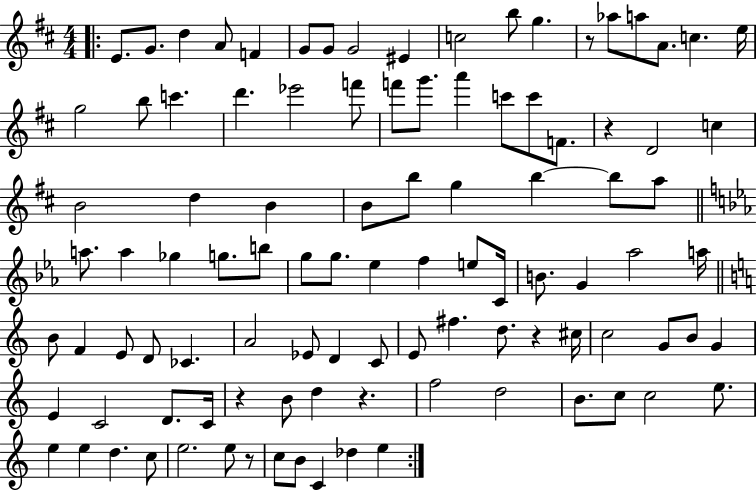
X:1
T:
M:4/4
L:1/8
K:D
|: E3/2 G3/2 d2 A =F2 | G G G4 ^E2 | =c4 b g3 | z _a =a =A3/2 =c3 e/2 |
g4 b =c'3 | d'3 _e'4 =f' | =f' g'3/2 a'2 =c' =c' =F3/2 | z2 D4 =c2 |
B4 d2 B2 | B b g2 b2- b a ||
K:Eb
=a3/2 =a2 _g2 =g3/2 =b | g g3/2 e2 f2 =e C/2 | =B3/2 G2 a4 =a/2 ||
K:C
B F2 E D _C3 | A4 _E D2 C | E ^f3 d3/2 z2 ^c/2 | c4 G B G2 |
E2 C4 D3/2 C/2 | z2 B d2 z3 | f4 d4 | B3/2 c c4 e3/2 |
e2 e2 d3 c | e6 e z | c B C2 _d2 e2 :|